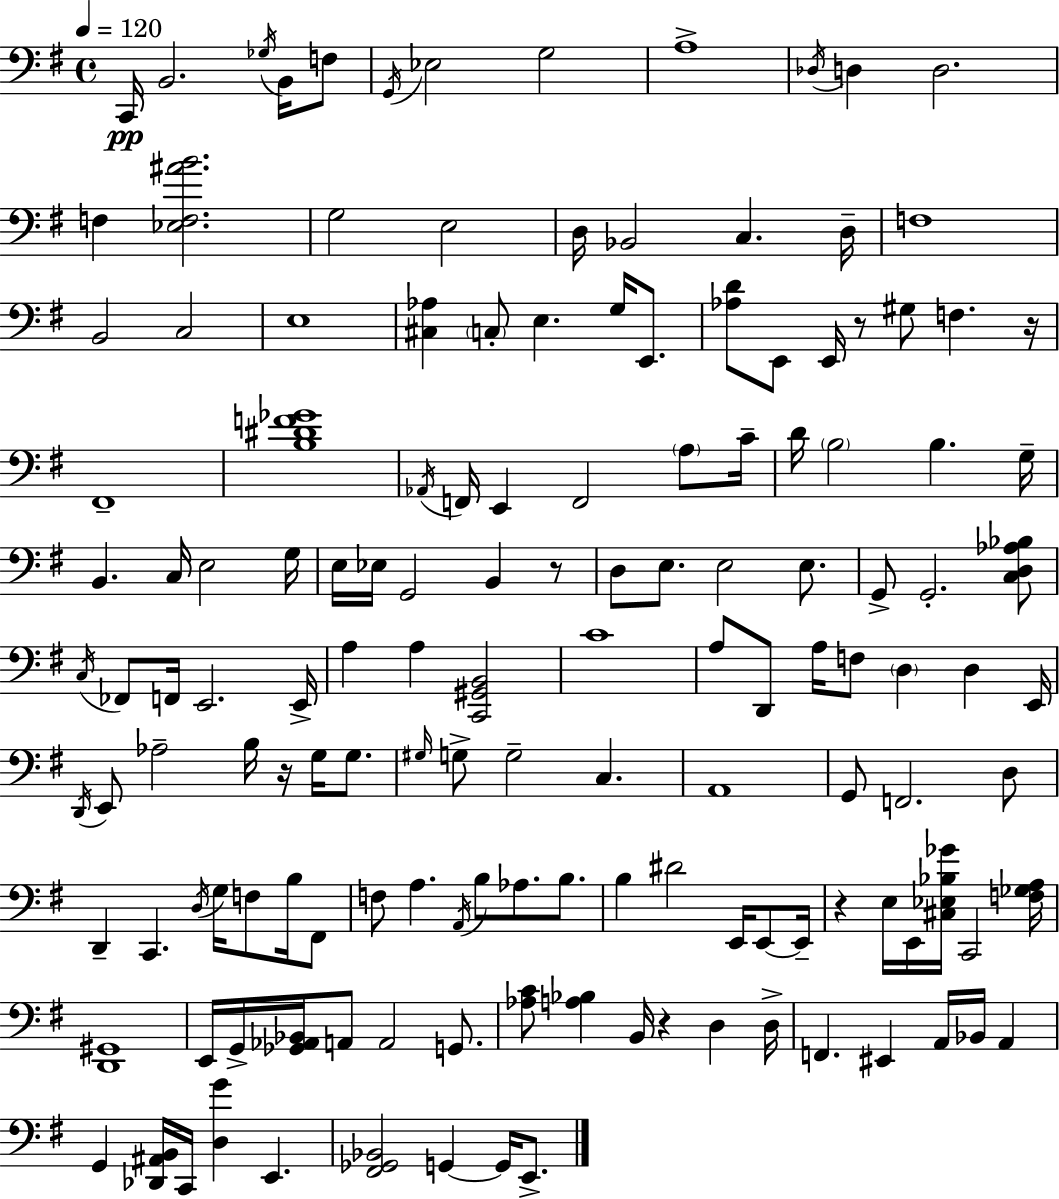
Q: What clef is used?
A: bass